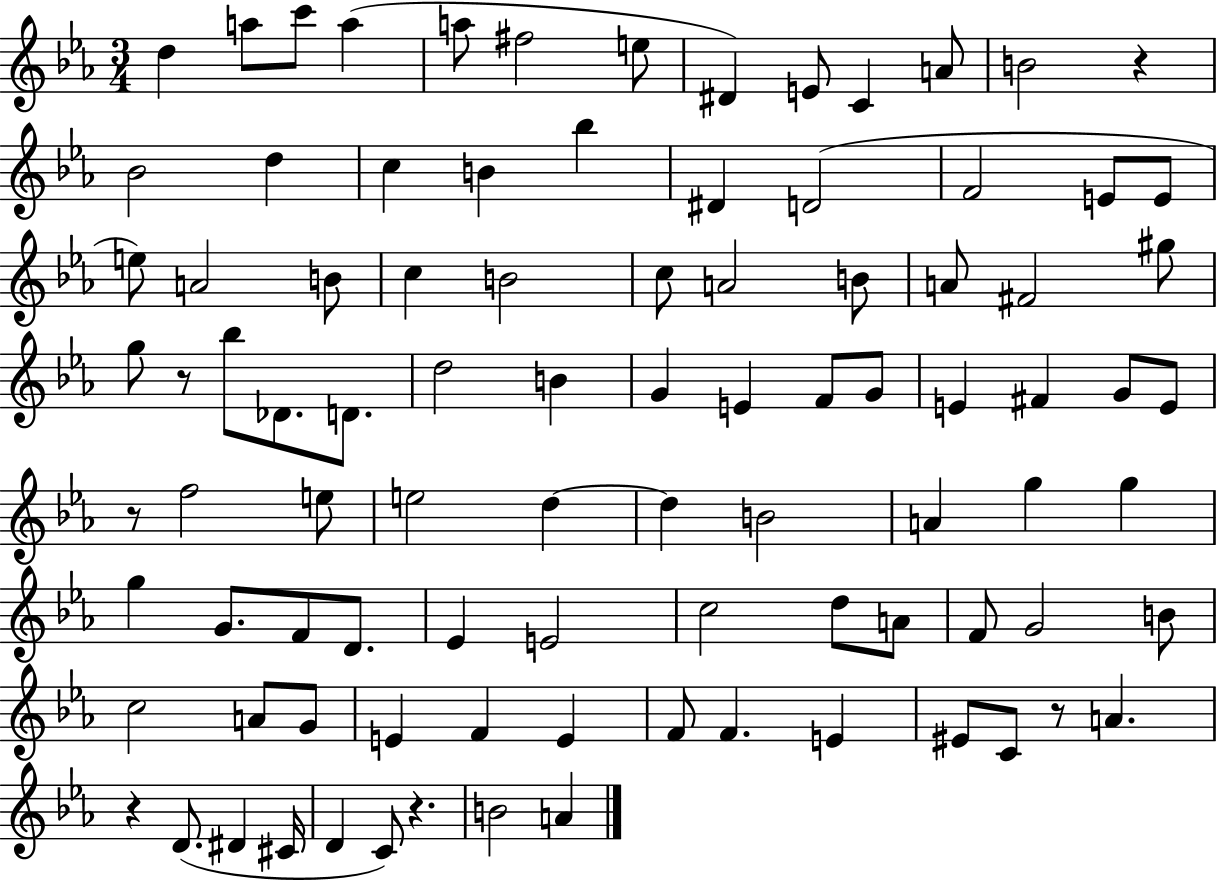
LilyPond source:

{
  \clef treble
  \numericTimeSignature
  \time 3/4
  \key ees \major
  d''4 a''8 c'''8 a''4( | a''8 fis''2 e''8 | dis'4) e'8 c'4 a'8 | b'2 r4 | \break bes'2 d''4 | c''4 b'4 bes''4 | dis'4 d'2( | f'2 e'8 e'8 | \break e''8) a'2 b'8 | c''4 b'2 | c''8 a'2 b'8 | a'8 fis'2 gis''8 | \break g''8 r8 bes''8 des'8. d'8. | d''2 b'4 | g'4 e'4 f'8 g'8 | e'4 fis'4 g'8 e'8 | \break r8 f''2 e''8 | e''2 d''4~ | d''4 b'2 | a'4 g''4 g''4 | \break g''4 g'8. f'8 d'8. | ees'4 e'2 | c''2 d''8 a'8 | f'8 g'2 b'8 | \break c''2 a'8 g'8 | e'4 f'4 e'4 | f'8 f'4. e'4 | eis'8 c'8 r8 a'4. | \break r4 d'8.( dis'4 cis'16 | d'4 c'8) r4. | b'2 a'4 | \bar "|."
}